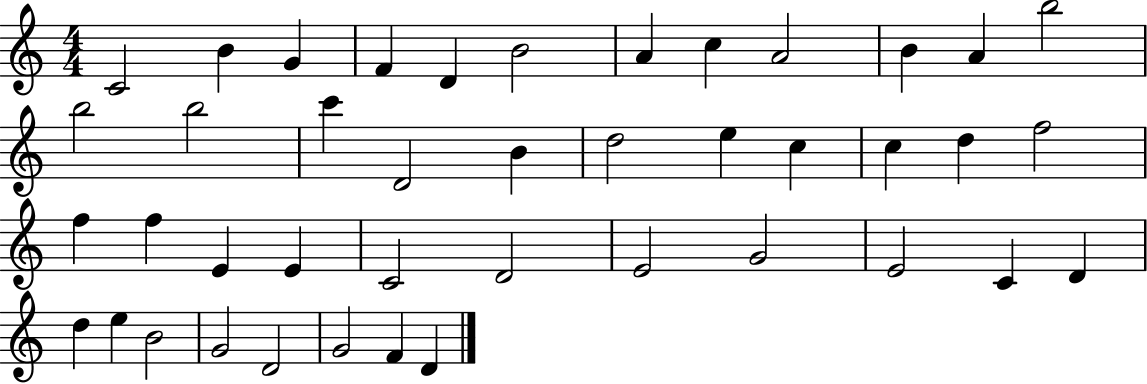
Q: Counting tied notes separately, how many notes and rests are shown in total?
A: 42